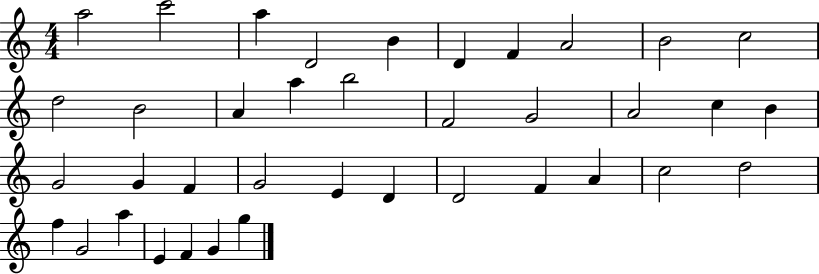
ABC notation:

X:1
T:
M:4/4
L:1/8
K:C
a4 c'4 | a2 D4 B2 | D2 F2 A4 | B4 c4 |
d4 B4 | A2 a2 b4 | F4 G4 | A4 c2 B2 |
G4 G2 F2 | G4 E2 D2 | D4 F2 A2 | c4 d4 |
f2 G4 a2 | E2 F2 G2 g2 |]